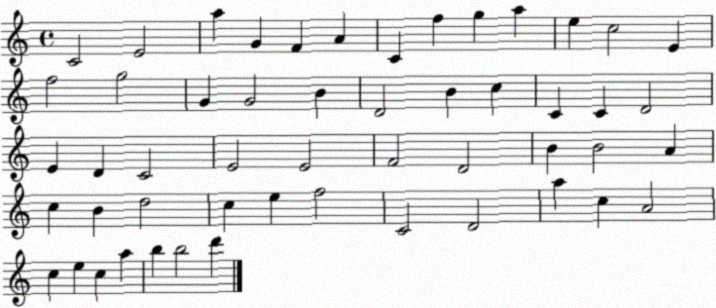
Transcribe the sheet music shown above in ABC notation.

X:1
T:
M:C
L:1/8
K:C
C4 E4 | a2 G2 F2 A2 | C2 f2 g2 a2 | e2 c4 E2 |
f4 g4 | G2 G4 B2 | D4 B2 c2 | C2 C2 D4 |
E2 D2 C4 | E4 E4 | F4 D4 | B2 B4 A2 |
c2 B2 d4 | c2 e2 f4 | C4 D4 | a2 c2 A4 |
c2 e2 c2 a2 | b2 b4 d'2 |]